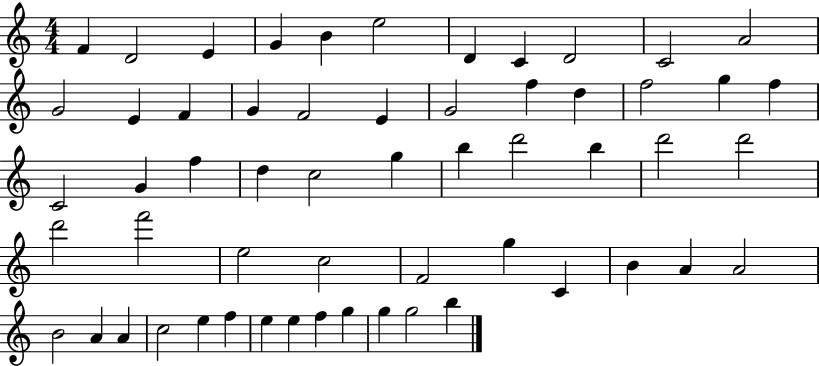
F4/q D4/h E4/q G4/q B4/q E5/h D4/q C4/q D4/h C4/h A4/h G4/h E4/q F4/q G4/q F4/h E4/q G4/h F5/q D5/q F5/h G5/q F5/q C4/h G4/q F5/q D5/q C5/h G5/q B5/q D6/h B5/q D6/h D6/h D6/h F6/h E5/h C5/h F4/h G5/q C4/q B4/q A4/q A4/h B4/h A4/q A4/q C5/h E5/q F5/q E5/q E5/q F5/q G5/q G5/q G5/h B5/q